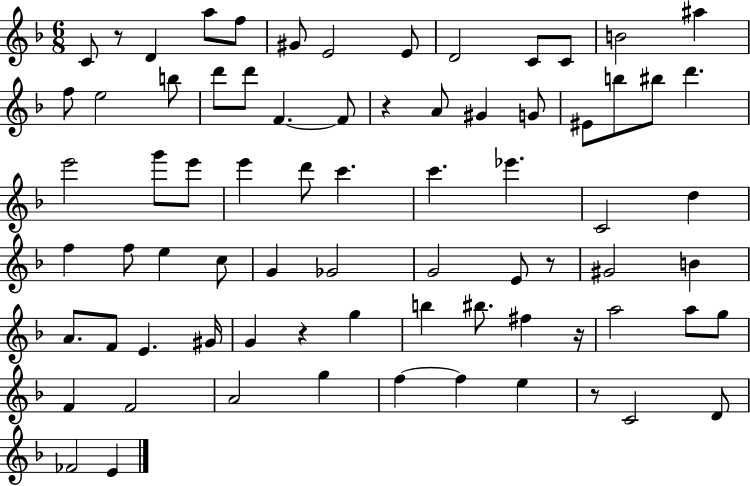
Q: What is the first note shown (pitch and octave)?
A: C4